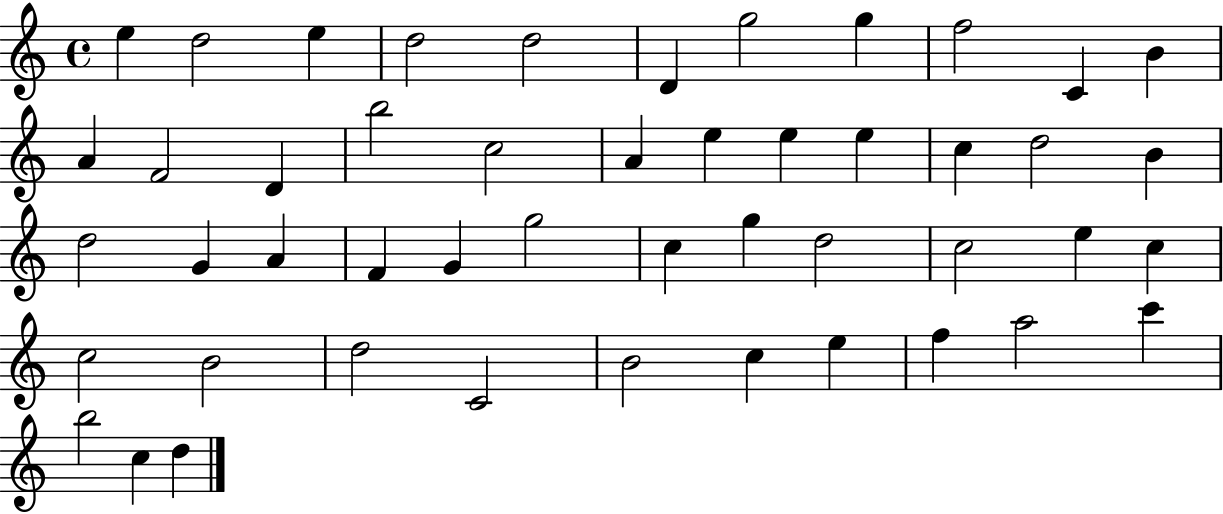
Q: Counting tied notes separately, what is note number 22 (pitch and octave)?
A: D5